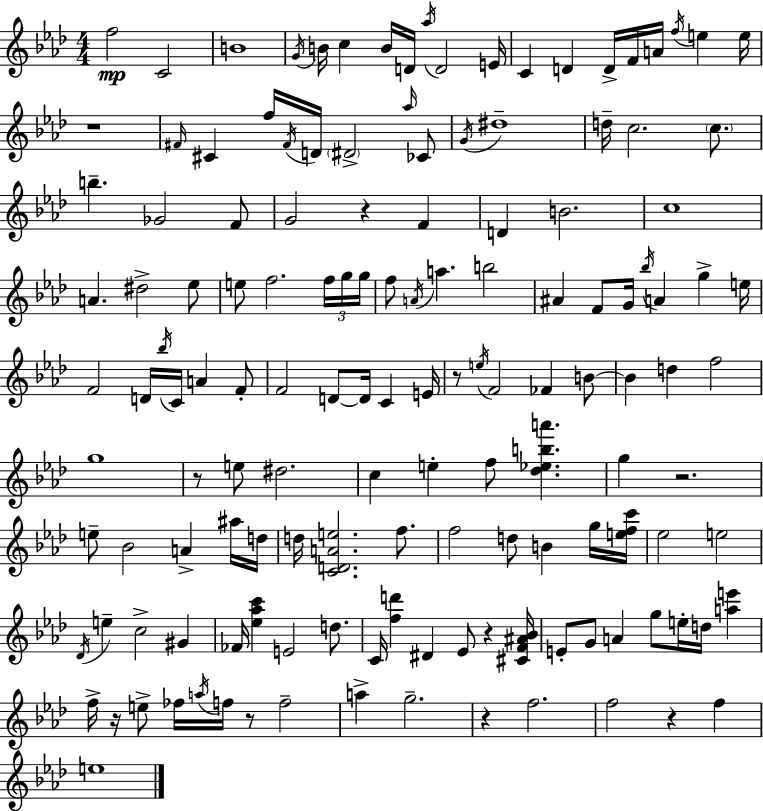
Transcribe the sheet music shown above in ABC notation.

X:1
T:
M:4/4
L:1/8
K:Fm
!mp!f4 C4 | =B8 | {/G/2} =B/2 c2 =B/2 =D/2 {/a/2} =D4 =E/2 | C2 =D2 !accent!=D/2 F/2 =A/2 {/f/2} =e2 =e/2 |
z8 | {^F/2} ^C2 =f/2 {/^F/2} =D/2 !accent!^D4 {a/2} _C | {/G/2} !tenuto!^d8 | !tenuto!=d/2 c6 c3/2 |
!tenuto!=b3 _G4 F | G4 z2 F2 | =D2 =B6 | c8 |
=A3 !accent!^d4 e | =e f6 (3f/2 g/2 g/2 | f {/=A/2} =a3 =b4 | ^A2 F G/2 {/b/2} =A2 !accent!g2 =e/2 |
F4 =D/2 {/b/2} C/2 =A2 .F | F4 =D- =D/2 C2 =E/2 | z {/=e/2} F4 _F2 =B- | =B2 =d2 f4 |
g8 | z =e ^d6 | c2 .=e2 f [d_e=b=a']3 | g2 z6 |
!tenuto!=e B4 !accent!=A2 ^a/2 =d/2 | =d/2 [C=D=A=e]6 f3/2 | f4 =d =B2 g/2 [=efc']/2 | e4 =e4 |
{/D/2} !tenuto!=e2 !accent!c4 ^G2 | _F/2 [eac']2 =E4 =d3/2 | C/2 [f=d']2 ^D2 E z2 [^CF^AB]/2 | .=E G =A2 g .=e/2 =d/2 [=a=e']2 |
!accent!f/2 z/2 !accent!=e _f/2 {/=a/2} =f/2 z !tenuto!=f4 | !accent!=a2 !tenuto!g6 | z2 f6 | f4 z2 f2 |
=e8 |]